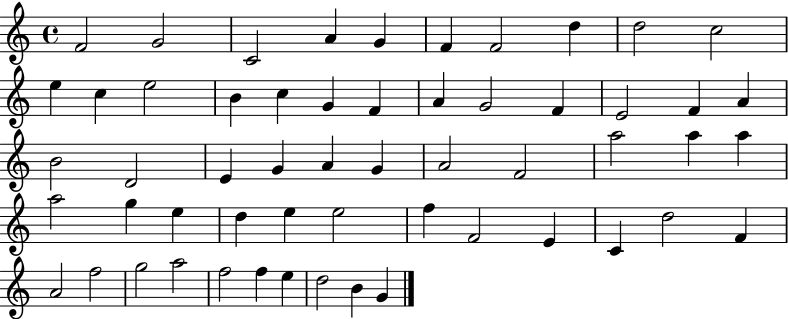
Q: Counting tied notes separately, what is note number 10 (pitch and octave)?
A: C5